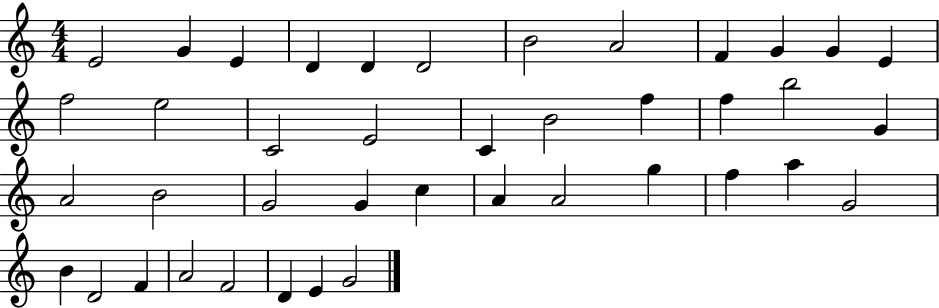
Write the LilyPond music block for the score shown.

{
  \clef treble
  \numericTimeSignature
  \time 4/4
  \key c \major
  e'2 g'4 e'4 | d'4 d'4 d'2 | b'2 a'2 | f'4 g'4 g'4 e'4 | \break f''2 e''2 | c'2 e'2 | c'4 b'2 f''4 | f''4 b''2 g'4 | \break a'2 b'2 | g'2 g'4 c''4 | a'4 a'2 g''4 | f''4 a''4 g'2 | \break b'4 d'2 f'4 | a'2 f'2 | d'4 e'4 g'2 | \bar "|."
}